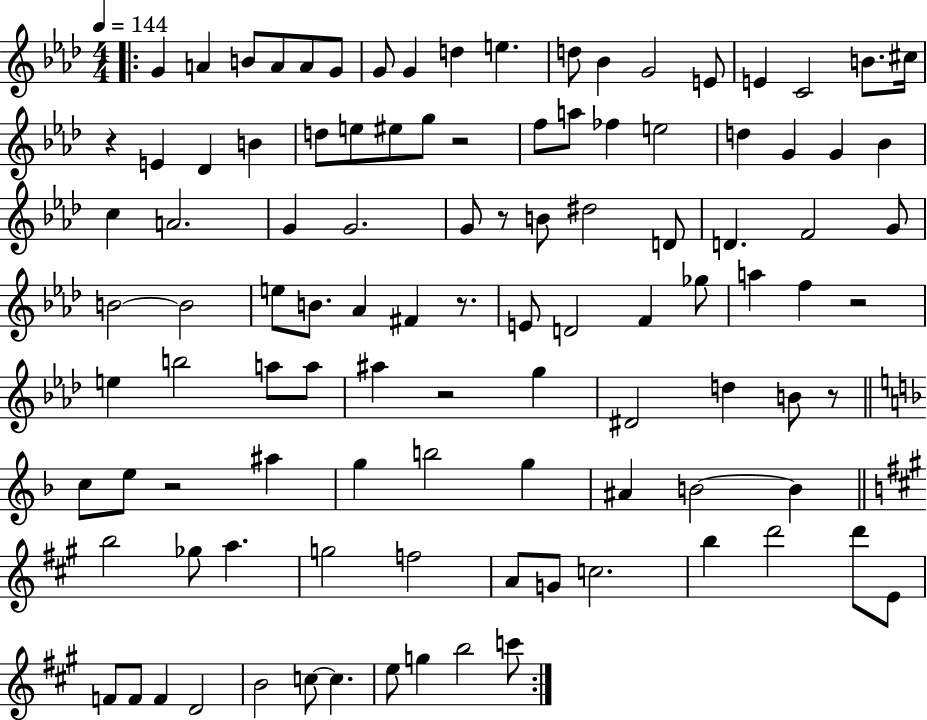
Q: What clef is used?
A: treble